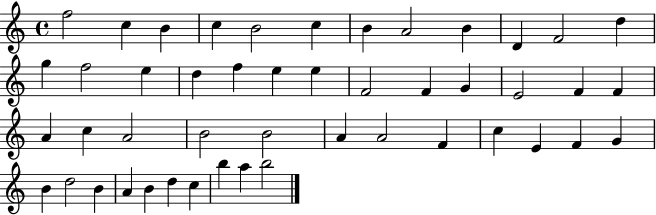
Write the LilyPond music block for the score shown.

{
  \clef treble
  \time 4/4
  \defaultTimeSignature
  \key c \major
  f''2 c''4 b'4 | c''4 b'2 c''4 | b'4 a'2 b'4 | d'4 f'2 d''4 | \break g''4 f''2 e''4 | d''4 f''4 e''4 e''4 | f'2 f'4 g'4 | e'2 f'4 f'4 | \break a'4 c''4 a'2 | b'2 b'2 | a'4 a'2 f'4 | c''4 e'4 f'4 g'4 | \break b'4 d''2 b'4 | a'4 b'4 d''4 c''4 | b''4 a''4 b''2 | \bar "|."
}